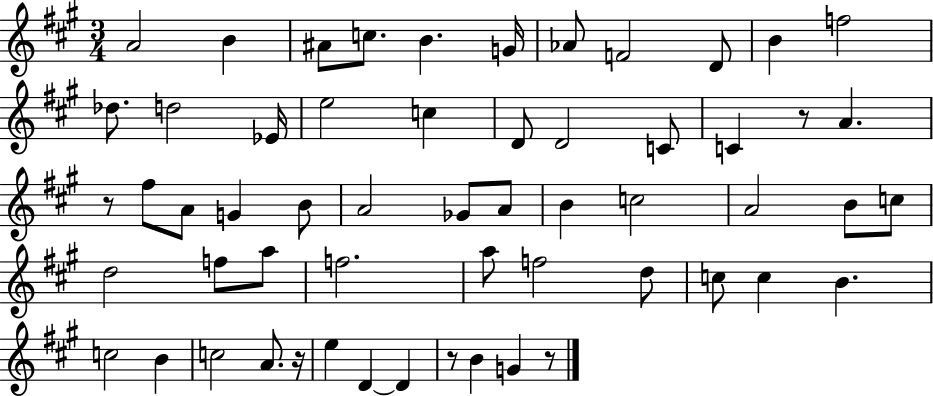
A4/h B4/q A#4/e C5/e. B4/q. G4/s Ab4/e F4/h D4/e B4/q F5/h Db5/e. D5/h Eb4/s E5/h C5/q D4/e D4/h C4/e C4/q R/e A4/q. R/e F#5/e A4/e G4/q B4/e A4/h Gb4/e A4/e B4/q C5/h A4/h B4/e C5/e D5/h F5/e A5/e F5/h. A5/e F5/h D5/e C5/e C5/q B4/q. C5/h B4/q C5/h A4/e. R/s E5/q D4/q D4/q R/e B4/q G4/q R/e